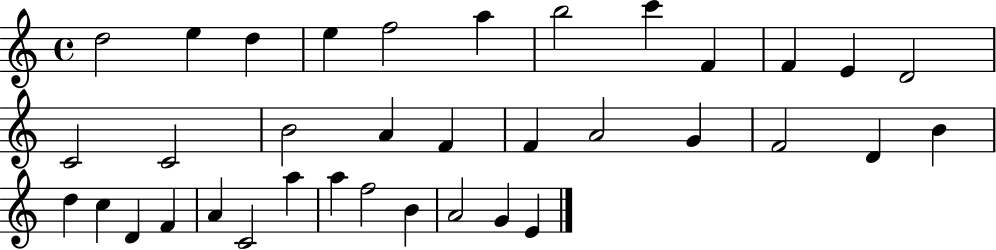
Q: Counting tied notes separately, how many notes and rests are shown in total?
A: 36